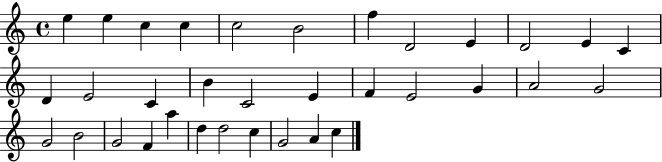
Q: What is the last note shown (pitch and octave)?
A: C5